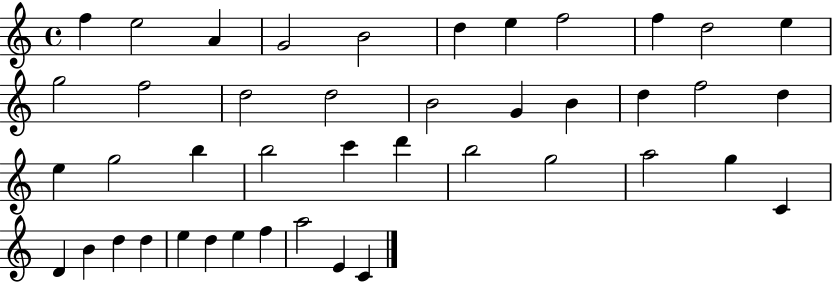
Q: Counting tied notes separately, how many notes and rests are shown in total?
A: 43